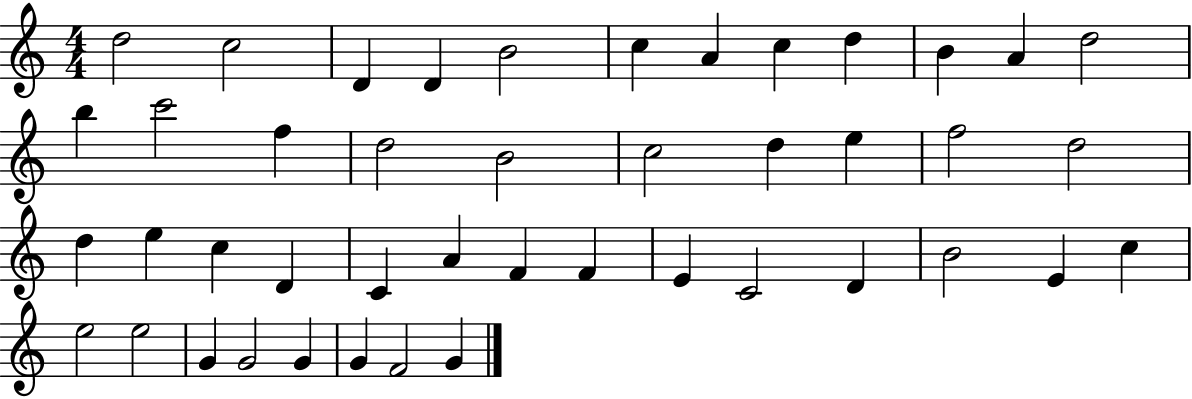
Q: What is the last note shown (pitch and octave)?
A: G4